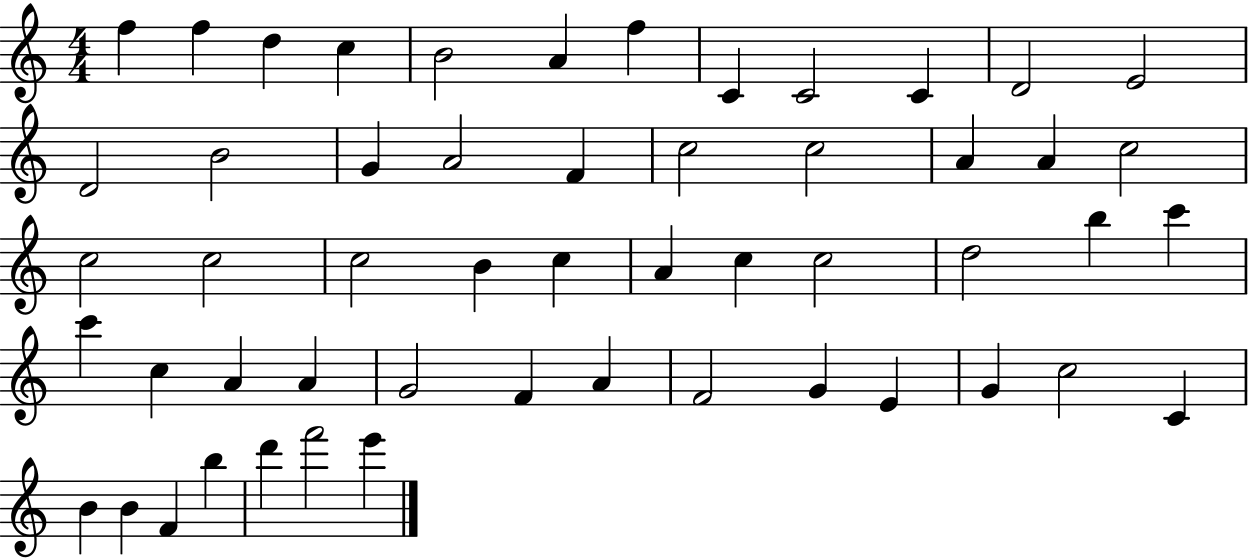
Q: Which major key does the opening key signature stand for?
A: C major